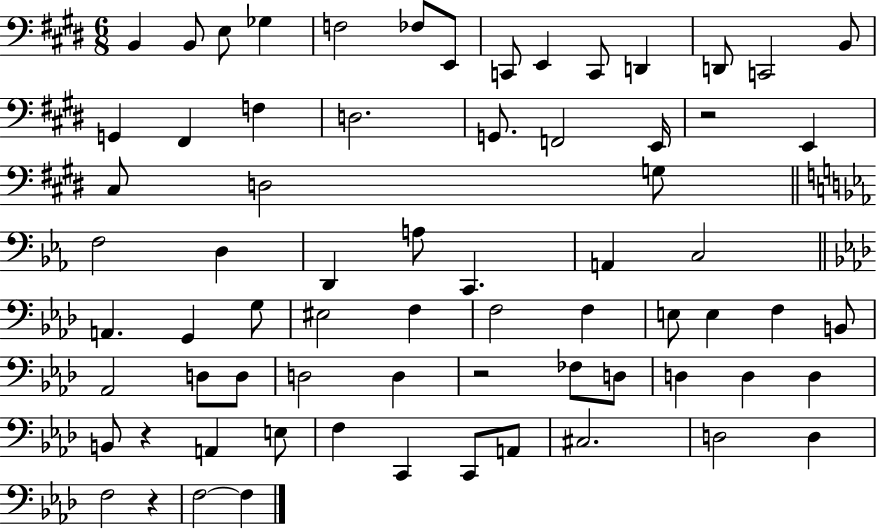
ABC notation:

X:1
T:
M:6/8
L:1/8
K:E clef=bass
B,,2 B,, E, _G,2 | =F,4 _F, E,, | =C,, E,,2 =C,, =D,,2 | =D,, =C,,4 B,, |
=G,,2 F,,2 =F,2 | =D,6 | =G,,3/2 =F,,4 E,,/2 | z4 E,,2 |
C, =D,4 =G, ||
K:Cm clef=bass
F,4 D,2 | D,,2 =A, C,,3 | =A,,2 C,4 ||
K:Ab clef=bass
=A,,3 G,,2 G, | ^E,4 F,2 | F,4 F,2 | =E, =E,2 F,2 =B,, |
A,,4 =D, =D, | =D,4 =D,2 | z4 _F, =D, | =D,2 =D,2 =D,2 |
=B,, z2 =A,,2 =E, | F,2 C,,2 C,, =A,, | ^C,6 | =D,4 =D,2 |
F,4 z2 | F,4- F,2 |]